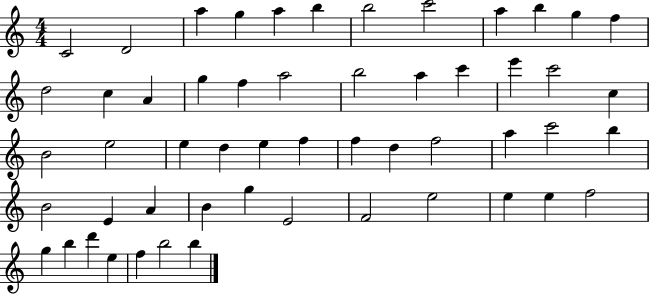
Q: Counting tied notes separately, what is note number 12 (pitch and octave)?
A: F5